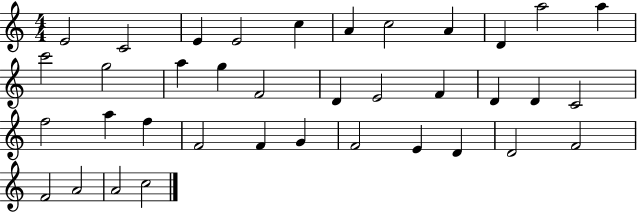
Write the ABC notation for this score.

X:1
T:
M:4/4
L:1/8
K:C
E4 C4 | E2 E4 c2 | A2 c4 A2 | D2 a4 a2 |
c'4 g4 | a2 g2 F4 | D2 E4 F2 | D2 D2 C4 |
f4 a2 f2 | F4 F2 G2 | F4 E2 D2 | D4 F4 |
F4 A4 | A4 c4 |]